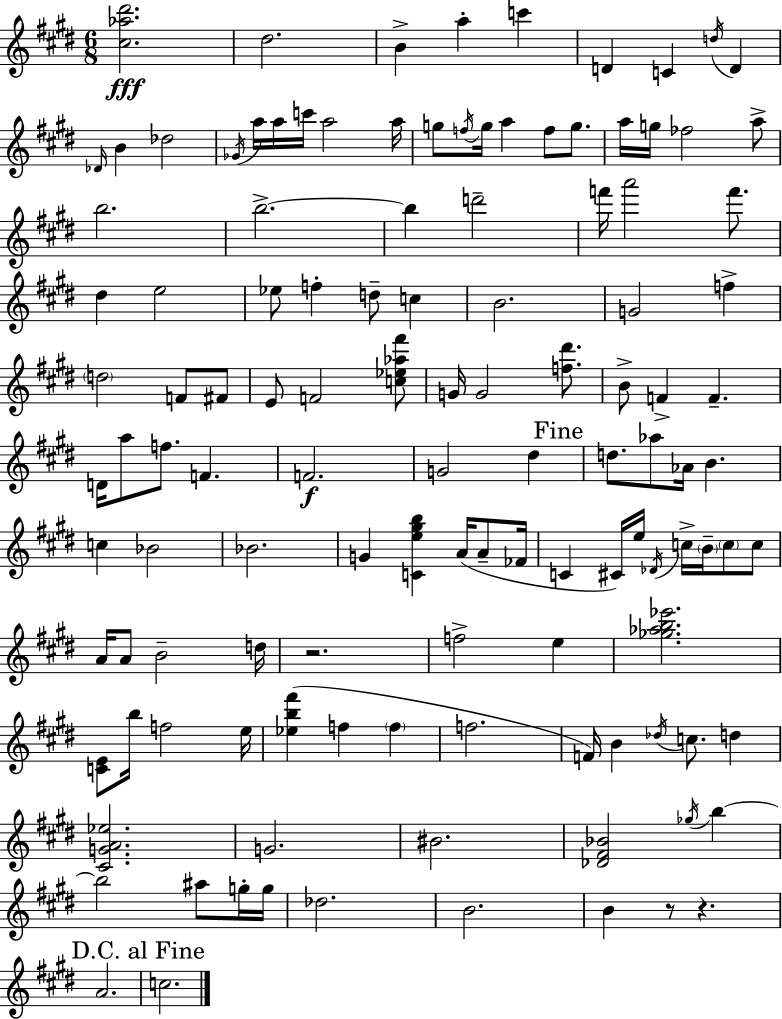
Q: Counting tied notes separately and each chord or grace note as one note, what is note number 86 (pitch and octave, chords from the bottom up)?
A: B4